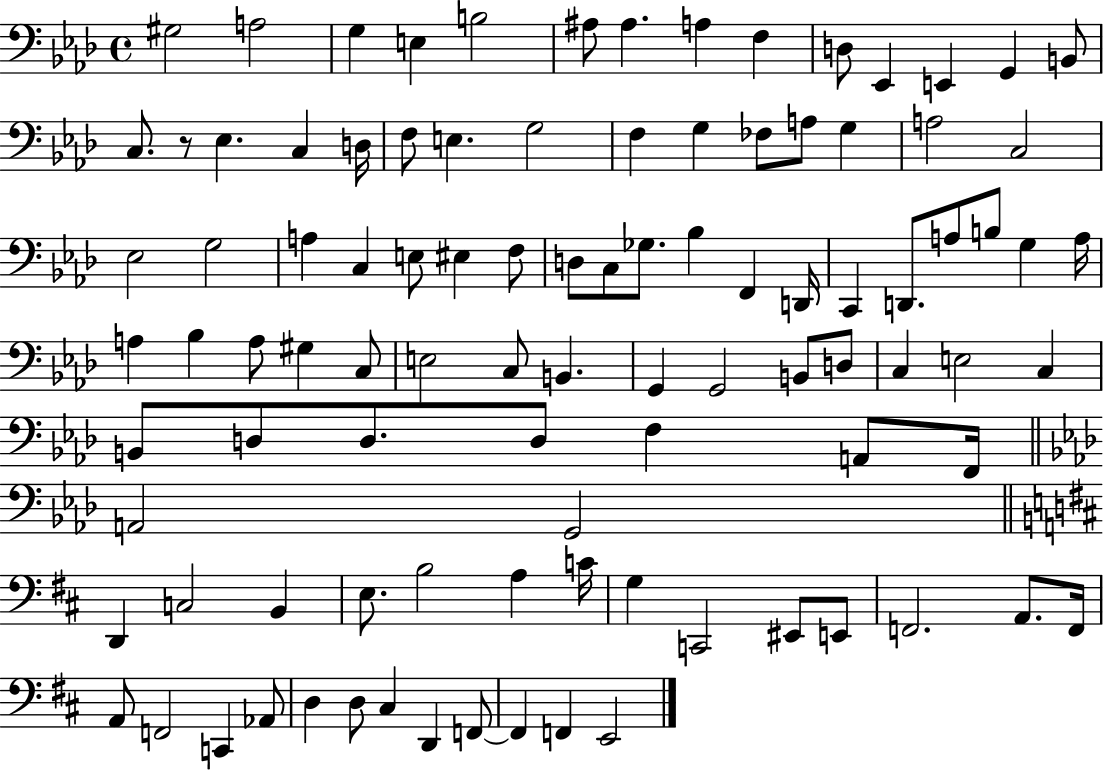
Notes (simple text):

G#3/h A3/h G3/q E3/q B3/h A#3/e A#3/q. A3/q F3/q D3/e Eb2/q E2/q G2/q B2/e C3/e. R/e Eb3/q. C3/q D3/s F3/e E3/q. G3/h F3/q G3/q Fb3/e A3/e G3/q A3/h C3/h Eb3/h G3/h A3/q C3/q E3/e E#3/q F3/e D3/e C3/e Gb3/e. Bb3/q F2/q D2/s C2/q D2/e. A3/e B3/e G3/q A3/s A3/q Bb3/q A3/e G#3/q C3/e E3/h C3/e B2/q. G2/q G2/h B2/e D3/e C3/q E3/h C3/q B2/e D3/e D3/e. D3/e F3/q A2/e F2/s A2/h G2/h D2/q C3/h B2/q E3/e. B3/h A3/q C4/s G3/q C2/h E#2/e E2/e F2/h. A2/e. F2/s A2/e F2/h C2/q Ab2/e D3/q D3/e C#3/q D2/q F2/e F2/q F2/q E2/h